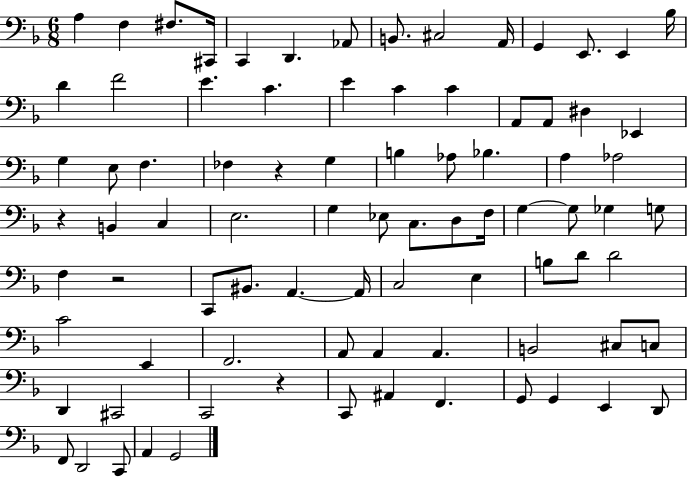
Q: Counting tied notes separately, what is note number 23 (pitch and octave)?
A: A2